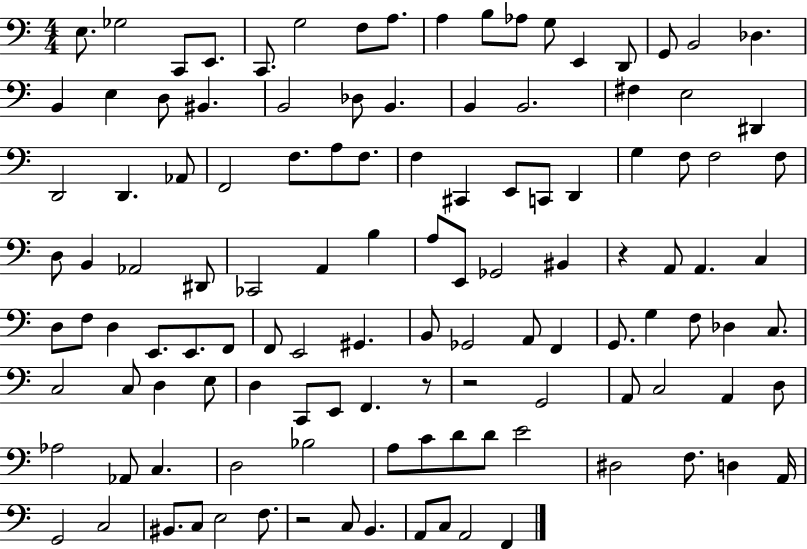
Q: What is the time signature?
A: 4/4